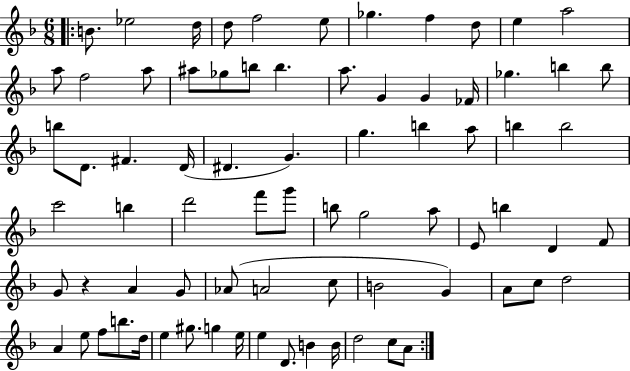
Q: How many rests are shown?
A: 1